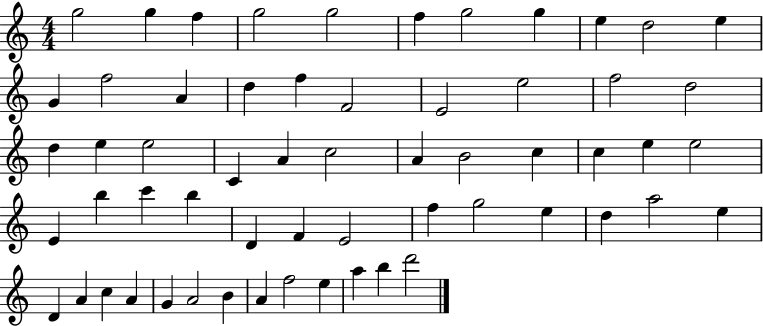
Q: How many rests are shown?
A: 0